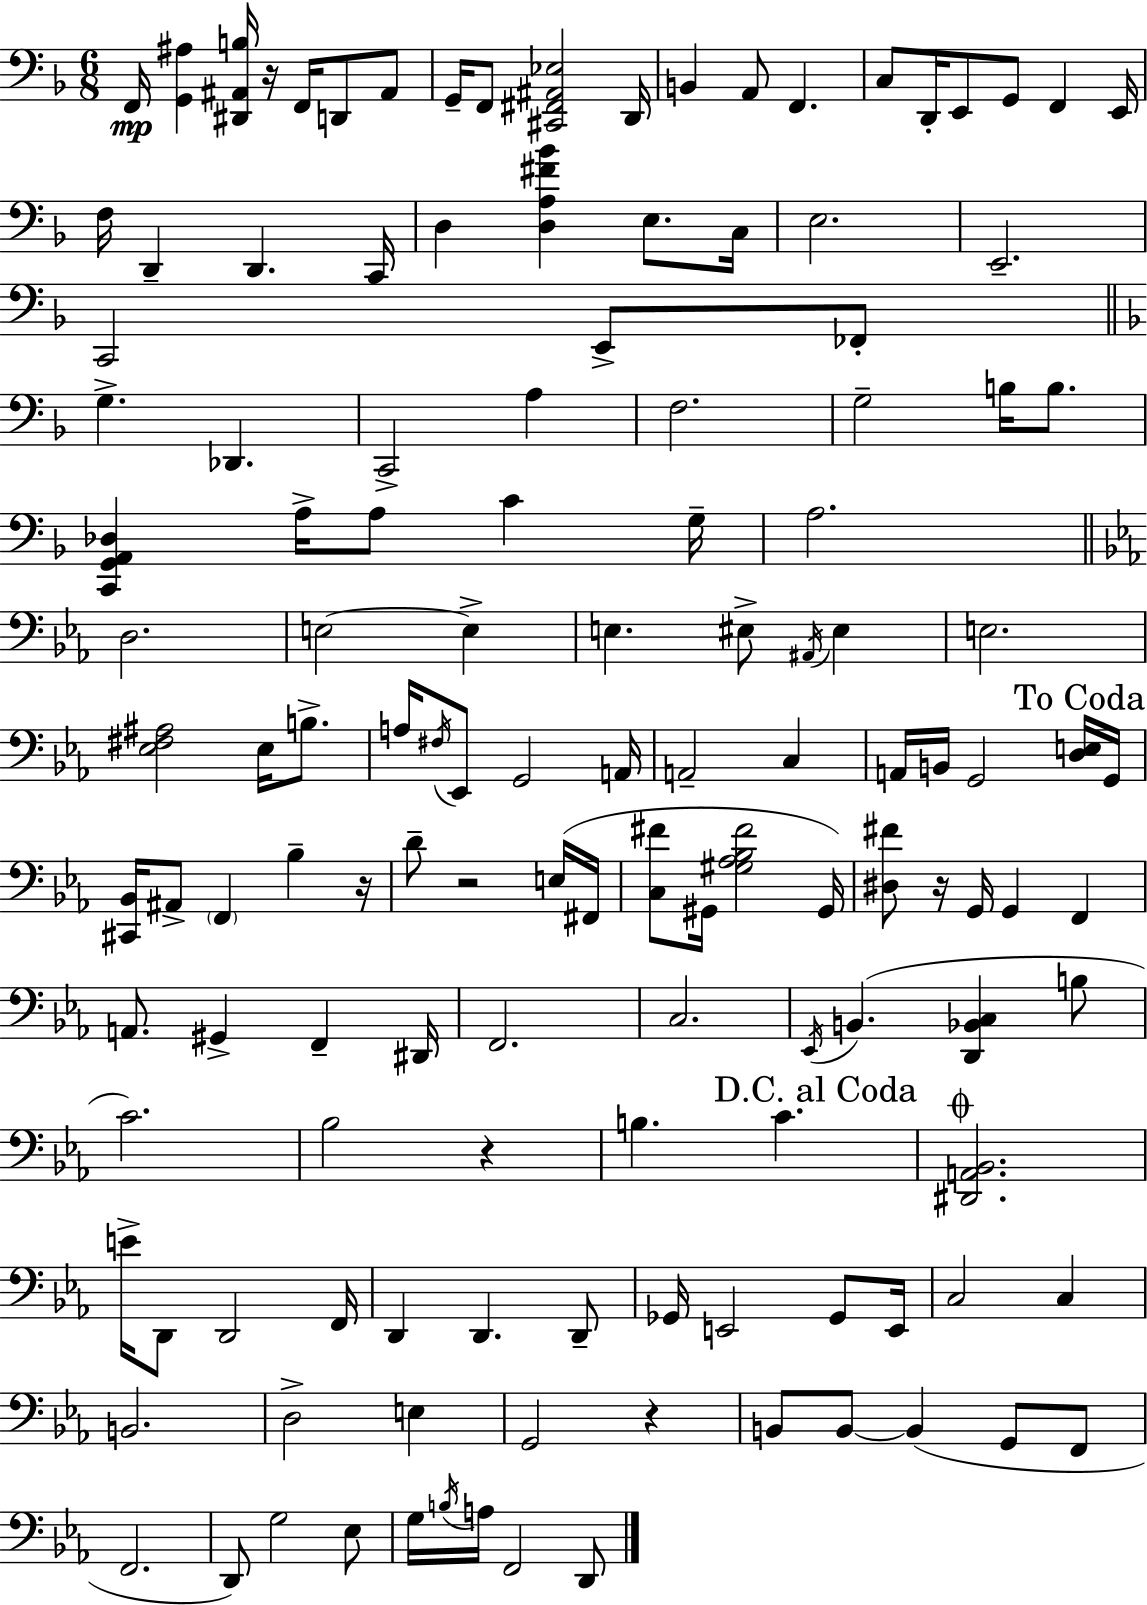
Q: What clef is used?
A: bass